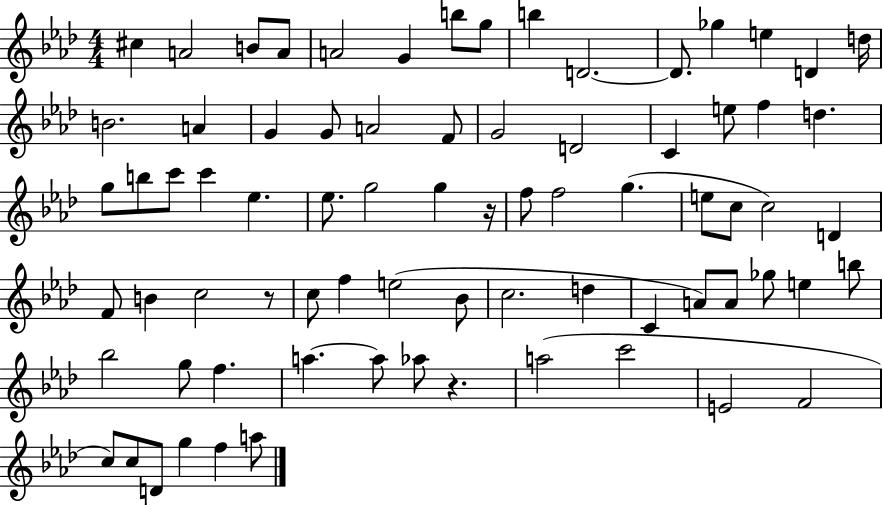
C#5/q A4/h B4/e A4/e A4/h G4/q B5/e G5/e B5/q D4/h. D4/e. Gb5/q E5/q D4/q D5/s B4/h. A4/q G4/q G4/e A4/h F4/e G4/h D4/h C4/q E5/e F5/q D5/q. G5/e B5/e C6/e C6/q Eb5/q. Eb5/e. G5/h G5/q R/s F5/e F5/h G5/q. E5/e C5/e C5/h D4/q F4/e B4/q C5/h R/e C5/e F5/q E5/h Bb4/e C5/h. D5/q C4/q A4/e A4/e Gb5/e E5/q B5/e Bb5/h G5/e F5/q. A5/q. A5/e Ab5/e R/q. A5/h C6/h E4/h F4/h C5/e C5/e D4/e G5/q F5/q A5/e